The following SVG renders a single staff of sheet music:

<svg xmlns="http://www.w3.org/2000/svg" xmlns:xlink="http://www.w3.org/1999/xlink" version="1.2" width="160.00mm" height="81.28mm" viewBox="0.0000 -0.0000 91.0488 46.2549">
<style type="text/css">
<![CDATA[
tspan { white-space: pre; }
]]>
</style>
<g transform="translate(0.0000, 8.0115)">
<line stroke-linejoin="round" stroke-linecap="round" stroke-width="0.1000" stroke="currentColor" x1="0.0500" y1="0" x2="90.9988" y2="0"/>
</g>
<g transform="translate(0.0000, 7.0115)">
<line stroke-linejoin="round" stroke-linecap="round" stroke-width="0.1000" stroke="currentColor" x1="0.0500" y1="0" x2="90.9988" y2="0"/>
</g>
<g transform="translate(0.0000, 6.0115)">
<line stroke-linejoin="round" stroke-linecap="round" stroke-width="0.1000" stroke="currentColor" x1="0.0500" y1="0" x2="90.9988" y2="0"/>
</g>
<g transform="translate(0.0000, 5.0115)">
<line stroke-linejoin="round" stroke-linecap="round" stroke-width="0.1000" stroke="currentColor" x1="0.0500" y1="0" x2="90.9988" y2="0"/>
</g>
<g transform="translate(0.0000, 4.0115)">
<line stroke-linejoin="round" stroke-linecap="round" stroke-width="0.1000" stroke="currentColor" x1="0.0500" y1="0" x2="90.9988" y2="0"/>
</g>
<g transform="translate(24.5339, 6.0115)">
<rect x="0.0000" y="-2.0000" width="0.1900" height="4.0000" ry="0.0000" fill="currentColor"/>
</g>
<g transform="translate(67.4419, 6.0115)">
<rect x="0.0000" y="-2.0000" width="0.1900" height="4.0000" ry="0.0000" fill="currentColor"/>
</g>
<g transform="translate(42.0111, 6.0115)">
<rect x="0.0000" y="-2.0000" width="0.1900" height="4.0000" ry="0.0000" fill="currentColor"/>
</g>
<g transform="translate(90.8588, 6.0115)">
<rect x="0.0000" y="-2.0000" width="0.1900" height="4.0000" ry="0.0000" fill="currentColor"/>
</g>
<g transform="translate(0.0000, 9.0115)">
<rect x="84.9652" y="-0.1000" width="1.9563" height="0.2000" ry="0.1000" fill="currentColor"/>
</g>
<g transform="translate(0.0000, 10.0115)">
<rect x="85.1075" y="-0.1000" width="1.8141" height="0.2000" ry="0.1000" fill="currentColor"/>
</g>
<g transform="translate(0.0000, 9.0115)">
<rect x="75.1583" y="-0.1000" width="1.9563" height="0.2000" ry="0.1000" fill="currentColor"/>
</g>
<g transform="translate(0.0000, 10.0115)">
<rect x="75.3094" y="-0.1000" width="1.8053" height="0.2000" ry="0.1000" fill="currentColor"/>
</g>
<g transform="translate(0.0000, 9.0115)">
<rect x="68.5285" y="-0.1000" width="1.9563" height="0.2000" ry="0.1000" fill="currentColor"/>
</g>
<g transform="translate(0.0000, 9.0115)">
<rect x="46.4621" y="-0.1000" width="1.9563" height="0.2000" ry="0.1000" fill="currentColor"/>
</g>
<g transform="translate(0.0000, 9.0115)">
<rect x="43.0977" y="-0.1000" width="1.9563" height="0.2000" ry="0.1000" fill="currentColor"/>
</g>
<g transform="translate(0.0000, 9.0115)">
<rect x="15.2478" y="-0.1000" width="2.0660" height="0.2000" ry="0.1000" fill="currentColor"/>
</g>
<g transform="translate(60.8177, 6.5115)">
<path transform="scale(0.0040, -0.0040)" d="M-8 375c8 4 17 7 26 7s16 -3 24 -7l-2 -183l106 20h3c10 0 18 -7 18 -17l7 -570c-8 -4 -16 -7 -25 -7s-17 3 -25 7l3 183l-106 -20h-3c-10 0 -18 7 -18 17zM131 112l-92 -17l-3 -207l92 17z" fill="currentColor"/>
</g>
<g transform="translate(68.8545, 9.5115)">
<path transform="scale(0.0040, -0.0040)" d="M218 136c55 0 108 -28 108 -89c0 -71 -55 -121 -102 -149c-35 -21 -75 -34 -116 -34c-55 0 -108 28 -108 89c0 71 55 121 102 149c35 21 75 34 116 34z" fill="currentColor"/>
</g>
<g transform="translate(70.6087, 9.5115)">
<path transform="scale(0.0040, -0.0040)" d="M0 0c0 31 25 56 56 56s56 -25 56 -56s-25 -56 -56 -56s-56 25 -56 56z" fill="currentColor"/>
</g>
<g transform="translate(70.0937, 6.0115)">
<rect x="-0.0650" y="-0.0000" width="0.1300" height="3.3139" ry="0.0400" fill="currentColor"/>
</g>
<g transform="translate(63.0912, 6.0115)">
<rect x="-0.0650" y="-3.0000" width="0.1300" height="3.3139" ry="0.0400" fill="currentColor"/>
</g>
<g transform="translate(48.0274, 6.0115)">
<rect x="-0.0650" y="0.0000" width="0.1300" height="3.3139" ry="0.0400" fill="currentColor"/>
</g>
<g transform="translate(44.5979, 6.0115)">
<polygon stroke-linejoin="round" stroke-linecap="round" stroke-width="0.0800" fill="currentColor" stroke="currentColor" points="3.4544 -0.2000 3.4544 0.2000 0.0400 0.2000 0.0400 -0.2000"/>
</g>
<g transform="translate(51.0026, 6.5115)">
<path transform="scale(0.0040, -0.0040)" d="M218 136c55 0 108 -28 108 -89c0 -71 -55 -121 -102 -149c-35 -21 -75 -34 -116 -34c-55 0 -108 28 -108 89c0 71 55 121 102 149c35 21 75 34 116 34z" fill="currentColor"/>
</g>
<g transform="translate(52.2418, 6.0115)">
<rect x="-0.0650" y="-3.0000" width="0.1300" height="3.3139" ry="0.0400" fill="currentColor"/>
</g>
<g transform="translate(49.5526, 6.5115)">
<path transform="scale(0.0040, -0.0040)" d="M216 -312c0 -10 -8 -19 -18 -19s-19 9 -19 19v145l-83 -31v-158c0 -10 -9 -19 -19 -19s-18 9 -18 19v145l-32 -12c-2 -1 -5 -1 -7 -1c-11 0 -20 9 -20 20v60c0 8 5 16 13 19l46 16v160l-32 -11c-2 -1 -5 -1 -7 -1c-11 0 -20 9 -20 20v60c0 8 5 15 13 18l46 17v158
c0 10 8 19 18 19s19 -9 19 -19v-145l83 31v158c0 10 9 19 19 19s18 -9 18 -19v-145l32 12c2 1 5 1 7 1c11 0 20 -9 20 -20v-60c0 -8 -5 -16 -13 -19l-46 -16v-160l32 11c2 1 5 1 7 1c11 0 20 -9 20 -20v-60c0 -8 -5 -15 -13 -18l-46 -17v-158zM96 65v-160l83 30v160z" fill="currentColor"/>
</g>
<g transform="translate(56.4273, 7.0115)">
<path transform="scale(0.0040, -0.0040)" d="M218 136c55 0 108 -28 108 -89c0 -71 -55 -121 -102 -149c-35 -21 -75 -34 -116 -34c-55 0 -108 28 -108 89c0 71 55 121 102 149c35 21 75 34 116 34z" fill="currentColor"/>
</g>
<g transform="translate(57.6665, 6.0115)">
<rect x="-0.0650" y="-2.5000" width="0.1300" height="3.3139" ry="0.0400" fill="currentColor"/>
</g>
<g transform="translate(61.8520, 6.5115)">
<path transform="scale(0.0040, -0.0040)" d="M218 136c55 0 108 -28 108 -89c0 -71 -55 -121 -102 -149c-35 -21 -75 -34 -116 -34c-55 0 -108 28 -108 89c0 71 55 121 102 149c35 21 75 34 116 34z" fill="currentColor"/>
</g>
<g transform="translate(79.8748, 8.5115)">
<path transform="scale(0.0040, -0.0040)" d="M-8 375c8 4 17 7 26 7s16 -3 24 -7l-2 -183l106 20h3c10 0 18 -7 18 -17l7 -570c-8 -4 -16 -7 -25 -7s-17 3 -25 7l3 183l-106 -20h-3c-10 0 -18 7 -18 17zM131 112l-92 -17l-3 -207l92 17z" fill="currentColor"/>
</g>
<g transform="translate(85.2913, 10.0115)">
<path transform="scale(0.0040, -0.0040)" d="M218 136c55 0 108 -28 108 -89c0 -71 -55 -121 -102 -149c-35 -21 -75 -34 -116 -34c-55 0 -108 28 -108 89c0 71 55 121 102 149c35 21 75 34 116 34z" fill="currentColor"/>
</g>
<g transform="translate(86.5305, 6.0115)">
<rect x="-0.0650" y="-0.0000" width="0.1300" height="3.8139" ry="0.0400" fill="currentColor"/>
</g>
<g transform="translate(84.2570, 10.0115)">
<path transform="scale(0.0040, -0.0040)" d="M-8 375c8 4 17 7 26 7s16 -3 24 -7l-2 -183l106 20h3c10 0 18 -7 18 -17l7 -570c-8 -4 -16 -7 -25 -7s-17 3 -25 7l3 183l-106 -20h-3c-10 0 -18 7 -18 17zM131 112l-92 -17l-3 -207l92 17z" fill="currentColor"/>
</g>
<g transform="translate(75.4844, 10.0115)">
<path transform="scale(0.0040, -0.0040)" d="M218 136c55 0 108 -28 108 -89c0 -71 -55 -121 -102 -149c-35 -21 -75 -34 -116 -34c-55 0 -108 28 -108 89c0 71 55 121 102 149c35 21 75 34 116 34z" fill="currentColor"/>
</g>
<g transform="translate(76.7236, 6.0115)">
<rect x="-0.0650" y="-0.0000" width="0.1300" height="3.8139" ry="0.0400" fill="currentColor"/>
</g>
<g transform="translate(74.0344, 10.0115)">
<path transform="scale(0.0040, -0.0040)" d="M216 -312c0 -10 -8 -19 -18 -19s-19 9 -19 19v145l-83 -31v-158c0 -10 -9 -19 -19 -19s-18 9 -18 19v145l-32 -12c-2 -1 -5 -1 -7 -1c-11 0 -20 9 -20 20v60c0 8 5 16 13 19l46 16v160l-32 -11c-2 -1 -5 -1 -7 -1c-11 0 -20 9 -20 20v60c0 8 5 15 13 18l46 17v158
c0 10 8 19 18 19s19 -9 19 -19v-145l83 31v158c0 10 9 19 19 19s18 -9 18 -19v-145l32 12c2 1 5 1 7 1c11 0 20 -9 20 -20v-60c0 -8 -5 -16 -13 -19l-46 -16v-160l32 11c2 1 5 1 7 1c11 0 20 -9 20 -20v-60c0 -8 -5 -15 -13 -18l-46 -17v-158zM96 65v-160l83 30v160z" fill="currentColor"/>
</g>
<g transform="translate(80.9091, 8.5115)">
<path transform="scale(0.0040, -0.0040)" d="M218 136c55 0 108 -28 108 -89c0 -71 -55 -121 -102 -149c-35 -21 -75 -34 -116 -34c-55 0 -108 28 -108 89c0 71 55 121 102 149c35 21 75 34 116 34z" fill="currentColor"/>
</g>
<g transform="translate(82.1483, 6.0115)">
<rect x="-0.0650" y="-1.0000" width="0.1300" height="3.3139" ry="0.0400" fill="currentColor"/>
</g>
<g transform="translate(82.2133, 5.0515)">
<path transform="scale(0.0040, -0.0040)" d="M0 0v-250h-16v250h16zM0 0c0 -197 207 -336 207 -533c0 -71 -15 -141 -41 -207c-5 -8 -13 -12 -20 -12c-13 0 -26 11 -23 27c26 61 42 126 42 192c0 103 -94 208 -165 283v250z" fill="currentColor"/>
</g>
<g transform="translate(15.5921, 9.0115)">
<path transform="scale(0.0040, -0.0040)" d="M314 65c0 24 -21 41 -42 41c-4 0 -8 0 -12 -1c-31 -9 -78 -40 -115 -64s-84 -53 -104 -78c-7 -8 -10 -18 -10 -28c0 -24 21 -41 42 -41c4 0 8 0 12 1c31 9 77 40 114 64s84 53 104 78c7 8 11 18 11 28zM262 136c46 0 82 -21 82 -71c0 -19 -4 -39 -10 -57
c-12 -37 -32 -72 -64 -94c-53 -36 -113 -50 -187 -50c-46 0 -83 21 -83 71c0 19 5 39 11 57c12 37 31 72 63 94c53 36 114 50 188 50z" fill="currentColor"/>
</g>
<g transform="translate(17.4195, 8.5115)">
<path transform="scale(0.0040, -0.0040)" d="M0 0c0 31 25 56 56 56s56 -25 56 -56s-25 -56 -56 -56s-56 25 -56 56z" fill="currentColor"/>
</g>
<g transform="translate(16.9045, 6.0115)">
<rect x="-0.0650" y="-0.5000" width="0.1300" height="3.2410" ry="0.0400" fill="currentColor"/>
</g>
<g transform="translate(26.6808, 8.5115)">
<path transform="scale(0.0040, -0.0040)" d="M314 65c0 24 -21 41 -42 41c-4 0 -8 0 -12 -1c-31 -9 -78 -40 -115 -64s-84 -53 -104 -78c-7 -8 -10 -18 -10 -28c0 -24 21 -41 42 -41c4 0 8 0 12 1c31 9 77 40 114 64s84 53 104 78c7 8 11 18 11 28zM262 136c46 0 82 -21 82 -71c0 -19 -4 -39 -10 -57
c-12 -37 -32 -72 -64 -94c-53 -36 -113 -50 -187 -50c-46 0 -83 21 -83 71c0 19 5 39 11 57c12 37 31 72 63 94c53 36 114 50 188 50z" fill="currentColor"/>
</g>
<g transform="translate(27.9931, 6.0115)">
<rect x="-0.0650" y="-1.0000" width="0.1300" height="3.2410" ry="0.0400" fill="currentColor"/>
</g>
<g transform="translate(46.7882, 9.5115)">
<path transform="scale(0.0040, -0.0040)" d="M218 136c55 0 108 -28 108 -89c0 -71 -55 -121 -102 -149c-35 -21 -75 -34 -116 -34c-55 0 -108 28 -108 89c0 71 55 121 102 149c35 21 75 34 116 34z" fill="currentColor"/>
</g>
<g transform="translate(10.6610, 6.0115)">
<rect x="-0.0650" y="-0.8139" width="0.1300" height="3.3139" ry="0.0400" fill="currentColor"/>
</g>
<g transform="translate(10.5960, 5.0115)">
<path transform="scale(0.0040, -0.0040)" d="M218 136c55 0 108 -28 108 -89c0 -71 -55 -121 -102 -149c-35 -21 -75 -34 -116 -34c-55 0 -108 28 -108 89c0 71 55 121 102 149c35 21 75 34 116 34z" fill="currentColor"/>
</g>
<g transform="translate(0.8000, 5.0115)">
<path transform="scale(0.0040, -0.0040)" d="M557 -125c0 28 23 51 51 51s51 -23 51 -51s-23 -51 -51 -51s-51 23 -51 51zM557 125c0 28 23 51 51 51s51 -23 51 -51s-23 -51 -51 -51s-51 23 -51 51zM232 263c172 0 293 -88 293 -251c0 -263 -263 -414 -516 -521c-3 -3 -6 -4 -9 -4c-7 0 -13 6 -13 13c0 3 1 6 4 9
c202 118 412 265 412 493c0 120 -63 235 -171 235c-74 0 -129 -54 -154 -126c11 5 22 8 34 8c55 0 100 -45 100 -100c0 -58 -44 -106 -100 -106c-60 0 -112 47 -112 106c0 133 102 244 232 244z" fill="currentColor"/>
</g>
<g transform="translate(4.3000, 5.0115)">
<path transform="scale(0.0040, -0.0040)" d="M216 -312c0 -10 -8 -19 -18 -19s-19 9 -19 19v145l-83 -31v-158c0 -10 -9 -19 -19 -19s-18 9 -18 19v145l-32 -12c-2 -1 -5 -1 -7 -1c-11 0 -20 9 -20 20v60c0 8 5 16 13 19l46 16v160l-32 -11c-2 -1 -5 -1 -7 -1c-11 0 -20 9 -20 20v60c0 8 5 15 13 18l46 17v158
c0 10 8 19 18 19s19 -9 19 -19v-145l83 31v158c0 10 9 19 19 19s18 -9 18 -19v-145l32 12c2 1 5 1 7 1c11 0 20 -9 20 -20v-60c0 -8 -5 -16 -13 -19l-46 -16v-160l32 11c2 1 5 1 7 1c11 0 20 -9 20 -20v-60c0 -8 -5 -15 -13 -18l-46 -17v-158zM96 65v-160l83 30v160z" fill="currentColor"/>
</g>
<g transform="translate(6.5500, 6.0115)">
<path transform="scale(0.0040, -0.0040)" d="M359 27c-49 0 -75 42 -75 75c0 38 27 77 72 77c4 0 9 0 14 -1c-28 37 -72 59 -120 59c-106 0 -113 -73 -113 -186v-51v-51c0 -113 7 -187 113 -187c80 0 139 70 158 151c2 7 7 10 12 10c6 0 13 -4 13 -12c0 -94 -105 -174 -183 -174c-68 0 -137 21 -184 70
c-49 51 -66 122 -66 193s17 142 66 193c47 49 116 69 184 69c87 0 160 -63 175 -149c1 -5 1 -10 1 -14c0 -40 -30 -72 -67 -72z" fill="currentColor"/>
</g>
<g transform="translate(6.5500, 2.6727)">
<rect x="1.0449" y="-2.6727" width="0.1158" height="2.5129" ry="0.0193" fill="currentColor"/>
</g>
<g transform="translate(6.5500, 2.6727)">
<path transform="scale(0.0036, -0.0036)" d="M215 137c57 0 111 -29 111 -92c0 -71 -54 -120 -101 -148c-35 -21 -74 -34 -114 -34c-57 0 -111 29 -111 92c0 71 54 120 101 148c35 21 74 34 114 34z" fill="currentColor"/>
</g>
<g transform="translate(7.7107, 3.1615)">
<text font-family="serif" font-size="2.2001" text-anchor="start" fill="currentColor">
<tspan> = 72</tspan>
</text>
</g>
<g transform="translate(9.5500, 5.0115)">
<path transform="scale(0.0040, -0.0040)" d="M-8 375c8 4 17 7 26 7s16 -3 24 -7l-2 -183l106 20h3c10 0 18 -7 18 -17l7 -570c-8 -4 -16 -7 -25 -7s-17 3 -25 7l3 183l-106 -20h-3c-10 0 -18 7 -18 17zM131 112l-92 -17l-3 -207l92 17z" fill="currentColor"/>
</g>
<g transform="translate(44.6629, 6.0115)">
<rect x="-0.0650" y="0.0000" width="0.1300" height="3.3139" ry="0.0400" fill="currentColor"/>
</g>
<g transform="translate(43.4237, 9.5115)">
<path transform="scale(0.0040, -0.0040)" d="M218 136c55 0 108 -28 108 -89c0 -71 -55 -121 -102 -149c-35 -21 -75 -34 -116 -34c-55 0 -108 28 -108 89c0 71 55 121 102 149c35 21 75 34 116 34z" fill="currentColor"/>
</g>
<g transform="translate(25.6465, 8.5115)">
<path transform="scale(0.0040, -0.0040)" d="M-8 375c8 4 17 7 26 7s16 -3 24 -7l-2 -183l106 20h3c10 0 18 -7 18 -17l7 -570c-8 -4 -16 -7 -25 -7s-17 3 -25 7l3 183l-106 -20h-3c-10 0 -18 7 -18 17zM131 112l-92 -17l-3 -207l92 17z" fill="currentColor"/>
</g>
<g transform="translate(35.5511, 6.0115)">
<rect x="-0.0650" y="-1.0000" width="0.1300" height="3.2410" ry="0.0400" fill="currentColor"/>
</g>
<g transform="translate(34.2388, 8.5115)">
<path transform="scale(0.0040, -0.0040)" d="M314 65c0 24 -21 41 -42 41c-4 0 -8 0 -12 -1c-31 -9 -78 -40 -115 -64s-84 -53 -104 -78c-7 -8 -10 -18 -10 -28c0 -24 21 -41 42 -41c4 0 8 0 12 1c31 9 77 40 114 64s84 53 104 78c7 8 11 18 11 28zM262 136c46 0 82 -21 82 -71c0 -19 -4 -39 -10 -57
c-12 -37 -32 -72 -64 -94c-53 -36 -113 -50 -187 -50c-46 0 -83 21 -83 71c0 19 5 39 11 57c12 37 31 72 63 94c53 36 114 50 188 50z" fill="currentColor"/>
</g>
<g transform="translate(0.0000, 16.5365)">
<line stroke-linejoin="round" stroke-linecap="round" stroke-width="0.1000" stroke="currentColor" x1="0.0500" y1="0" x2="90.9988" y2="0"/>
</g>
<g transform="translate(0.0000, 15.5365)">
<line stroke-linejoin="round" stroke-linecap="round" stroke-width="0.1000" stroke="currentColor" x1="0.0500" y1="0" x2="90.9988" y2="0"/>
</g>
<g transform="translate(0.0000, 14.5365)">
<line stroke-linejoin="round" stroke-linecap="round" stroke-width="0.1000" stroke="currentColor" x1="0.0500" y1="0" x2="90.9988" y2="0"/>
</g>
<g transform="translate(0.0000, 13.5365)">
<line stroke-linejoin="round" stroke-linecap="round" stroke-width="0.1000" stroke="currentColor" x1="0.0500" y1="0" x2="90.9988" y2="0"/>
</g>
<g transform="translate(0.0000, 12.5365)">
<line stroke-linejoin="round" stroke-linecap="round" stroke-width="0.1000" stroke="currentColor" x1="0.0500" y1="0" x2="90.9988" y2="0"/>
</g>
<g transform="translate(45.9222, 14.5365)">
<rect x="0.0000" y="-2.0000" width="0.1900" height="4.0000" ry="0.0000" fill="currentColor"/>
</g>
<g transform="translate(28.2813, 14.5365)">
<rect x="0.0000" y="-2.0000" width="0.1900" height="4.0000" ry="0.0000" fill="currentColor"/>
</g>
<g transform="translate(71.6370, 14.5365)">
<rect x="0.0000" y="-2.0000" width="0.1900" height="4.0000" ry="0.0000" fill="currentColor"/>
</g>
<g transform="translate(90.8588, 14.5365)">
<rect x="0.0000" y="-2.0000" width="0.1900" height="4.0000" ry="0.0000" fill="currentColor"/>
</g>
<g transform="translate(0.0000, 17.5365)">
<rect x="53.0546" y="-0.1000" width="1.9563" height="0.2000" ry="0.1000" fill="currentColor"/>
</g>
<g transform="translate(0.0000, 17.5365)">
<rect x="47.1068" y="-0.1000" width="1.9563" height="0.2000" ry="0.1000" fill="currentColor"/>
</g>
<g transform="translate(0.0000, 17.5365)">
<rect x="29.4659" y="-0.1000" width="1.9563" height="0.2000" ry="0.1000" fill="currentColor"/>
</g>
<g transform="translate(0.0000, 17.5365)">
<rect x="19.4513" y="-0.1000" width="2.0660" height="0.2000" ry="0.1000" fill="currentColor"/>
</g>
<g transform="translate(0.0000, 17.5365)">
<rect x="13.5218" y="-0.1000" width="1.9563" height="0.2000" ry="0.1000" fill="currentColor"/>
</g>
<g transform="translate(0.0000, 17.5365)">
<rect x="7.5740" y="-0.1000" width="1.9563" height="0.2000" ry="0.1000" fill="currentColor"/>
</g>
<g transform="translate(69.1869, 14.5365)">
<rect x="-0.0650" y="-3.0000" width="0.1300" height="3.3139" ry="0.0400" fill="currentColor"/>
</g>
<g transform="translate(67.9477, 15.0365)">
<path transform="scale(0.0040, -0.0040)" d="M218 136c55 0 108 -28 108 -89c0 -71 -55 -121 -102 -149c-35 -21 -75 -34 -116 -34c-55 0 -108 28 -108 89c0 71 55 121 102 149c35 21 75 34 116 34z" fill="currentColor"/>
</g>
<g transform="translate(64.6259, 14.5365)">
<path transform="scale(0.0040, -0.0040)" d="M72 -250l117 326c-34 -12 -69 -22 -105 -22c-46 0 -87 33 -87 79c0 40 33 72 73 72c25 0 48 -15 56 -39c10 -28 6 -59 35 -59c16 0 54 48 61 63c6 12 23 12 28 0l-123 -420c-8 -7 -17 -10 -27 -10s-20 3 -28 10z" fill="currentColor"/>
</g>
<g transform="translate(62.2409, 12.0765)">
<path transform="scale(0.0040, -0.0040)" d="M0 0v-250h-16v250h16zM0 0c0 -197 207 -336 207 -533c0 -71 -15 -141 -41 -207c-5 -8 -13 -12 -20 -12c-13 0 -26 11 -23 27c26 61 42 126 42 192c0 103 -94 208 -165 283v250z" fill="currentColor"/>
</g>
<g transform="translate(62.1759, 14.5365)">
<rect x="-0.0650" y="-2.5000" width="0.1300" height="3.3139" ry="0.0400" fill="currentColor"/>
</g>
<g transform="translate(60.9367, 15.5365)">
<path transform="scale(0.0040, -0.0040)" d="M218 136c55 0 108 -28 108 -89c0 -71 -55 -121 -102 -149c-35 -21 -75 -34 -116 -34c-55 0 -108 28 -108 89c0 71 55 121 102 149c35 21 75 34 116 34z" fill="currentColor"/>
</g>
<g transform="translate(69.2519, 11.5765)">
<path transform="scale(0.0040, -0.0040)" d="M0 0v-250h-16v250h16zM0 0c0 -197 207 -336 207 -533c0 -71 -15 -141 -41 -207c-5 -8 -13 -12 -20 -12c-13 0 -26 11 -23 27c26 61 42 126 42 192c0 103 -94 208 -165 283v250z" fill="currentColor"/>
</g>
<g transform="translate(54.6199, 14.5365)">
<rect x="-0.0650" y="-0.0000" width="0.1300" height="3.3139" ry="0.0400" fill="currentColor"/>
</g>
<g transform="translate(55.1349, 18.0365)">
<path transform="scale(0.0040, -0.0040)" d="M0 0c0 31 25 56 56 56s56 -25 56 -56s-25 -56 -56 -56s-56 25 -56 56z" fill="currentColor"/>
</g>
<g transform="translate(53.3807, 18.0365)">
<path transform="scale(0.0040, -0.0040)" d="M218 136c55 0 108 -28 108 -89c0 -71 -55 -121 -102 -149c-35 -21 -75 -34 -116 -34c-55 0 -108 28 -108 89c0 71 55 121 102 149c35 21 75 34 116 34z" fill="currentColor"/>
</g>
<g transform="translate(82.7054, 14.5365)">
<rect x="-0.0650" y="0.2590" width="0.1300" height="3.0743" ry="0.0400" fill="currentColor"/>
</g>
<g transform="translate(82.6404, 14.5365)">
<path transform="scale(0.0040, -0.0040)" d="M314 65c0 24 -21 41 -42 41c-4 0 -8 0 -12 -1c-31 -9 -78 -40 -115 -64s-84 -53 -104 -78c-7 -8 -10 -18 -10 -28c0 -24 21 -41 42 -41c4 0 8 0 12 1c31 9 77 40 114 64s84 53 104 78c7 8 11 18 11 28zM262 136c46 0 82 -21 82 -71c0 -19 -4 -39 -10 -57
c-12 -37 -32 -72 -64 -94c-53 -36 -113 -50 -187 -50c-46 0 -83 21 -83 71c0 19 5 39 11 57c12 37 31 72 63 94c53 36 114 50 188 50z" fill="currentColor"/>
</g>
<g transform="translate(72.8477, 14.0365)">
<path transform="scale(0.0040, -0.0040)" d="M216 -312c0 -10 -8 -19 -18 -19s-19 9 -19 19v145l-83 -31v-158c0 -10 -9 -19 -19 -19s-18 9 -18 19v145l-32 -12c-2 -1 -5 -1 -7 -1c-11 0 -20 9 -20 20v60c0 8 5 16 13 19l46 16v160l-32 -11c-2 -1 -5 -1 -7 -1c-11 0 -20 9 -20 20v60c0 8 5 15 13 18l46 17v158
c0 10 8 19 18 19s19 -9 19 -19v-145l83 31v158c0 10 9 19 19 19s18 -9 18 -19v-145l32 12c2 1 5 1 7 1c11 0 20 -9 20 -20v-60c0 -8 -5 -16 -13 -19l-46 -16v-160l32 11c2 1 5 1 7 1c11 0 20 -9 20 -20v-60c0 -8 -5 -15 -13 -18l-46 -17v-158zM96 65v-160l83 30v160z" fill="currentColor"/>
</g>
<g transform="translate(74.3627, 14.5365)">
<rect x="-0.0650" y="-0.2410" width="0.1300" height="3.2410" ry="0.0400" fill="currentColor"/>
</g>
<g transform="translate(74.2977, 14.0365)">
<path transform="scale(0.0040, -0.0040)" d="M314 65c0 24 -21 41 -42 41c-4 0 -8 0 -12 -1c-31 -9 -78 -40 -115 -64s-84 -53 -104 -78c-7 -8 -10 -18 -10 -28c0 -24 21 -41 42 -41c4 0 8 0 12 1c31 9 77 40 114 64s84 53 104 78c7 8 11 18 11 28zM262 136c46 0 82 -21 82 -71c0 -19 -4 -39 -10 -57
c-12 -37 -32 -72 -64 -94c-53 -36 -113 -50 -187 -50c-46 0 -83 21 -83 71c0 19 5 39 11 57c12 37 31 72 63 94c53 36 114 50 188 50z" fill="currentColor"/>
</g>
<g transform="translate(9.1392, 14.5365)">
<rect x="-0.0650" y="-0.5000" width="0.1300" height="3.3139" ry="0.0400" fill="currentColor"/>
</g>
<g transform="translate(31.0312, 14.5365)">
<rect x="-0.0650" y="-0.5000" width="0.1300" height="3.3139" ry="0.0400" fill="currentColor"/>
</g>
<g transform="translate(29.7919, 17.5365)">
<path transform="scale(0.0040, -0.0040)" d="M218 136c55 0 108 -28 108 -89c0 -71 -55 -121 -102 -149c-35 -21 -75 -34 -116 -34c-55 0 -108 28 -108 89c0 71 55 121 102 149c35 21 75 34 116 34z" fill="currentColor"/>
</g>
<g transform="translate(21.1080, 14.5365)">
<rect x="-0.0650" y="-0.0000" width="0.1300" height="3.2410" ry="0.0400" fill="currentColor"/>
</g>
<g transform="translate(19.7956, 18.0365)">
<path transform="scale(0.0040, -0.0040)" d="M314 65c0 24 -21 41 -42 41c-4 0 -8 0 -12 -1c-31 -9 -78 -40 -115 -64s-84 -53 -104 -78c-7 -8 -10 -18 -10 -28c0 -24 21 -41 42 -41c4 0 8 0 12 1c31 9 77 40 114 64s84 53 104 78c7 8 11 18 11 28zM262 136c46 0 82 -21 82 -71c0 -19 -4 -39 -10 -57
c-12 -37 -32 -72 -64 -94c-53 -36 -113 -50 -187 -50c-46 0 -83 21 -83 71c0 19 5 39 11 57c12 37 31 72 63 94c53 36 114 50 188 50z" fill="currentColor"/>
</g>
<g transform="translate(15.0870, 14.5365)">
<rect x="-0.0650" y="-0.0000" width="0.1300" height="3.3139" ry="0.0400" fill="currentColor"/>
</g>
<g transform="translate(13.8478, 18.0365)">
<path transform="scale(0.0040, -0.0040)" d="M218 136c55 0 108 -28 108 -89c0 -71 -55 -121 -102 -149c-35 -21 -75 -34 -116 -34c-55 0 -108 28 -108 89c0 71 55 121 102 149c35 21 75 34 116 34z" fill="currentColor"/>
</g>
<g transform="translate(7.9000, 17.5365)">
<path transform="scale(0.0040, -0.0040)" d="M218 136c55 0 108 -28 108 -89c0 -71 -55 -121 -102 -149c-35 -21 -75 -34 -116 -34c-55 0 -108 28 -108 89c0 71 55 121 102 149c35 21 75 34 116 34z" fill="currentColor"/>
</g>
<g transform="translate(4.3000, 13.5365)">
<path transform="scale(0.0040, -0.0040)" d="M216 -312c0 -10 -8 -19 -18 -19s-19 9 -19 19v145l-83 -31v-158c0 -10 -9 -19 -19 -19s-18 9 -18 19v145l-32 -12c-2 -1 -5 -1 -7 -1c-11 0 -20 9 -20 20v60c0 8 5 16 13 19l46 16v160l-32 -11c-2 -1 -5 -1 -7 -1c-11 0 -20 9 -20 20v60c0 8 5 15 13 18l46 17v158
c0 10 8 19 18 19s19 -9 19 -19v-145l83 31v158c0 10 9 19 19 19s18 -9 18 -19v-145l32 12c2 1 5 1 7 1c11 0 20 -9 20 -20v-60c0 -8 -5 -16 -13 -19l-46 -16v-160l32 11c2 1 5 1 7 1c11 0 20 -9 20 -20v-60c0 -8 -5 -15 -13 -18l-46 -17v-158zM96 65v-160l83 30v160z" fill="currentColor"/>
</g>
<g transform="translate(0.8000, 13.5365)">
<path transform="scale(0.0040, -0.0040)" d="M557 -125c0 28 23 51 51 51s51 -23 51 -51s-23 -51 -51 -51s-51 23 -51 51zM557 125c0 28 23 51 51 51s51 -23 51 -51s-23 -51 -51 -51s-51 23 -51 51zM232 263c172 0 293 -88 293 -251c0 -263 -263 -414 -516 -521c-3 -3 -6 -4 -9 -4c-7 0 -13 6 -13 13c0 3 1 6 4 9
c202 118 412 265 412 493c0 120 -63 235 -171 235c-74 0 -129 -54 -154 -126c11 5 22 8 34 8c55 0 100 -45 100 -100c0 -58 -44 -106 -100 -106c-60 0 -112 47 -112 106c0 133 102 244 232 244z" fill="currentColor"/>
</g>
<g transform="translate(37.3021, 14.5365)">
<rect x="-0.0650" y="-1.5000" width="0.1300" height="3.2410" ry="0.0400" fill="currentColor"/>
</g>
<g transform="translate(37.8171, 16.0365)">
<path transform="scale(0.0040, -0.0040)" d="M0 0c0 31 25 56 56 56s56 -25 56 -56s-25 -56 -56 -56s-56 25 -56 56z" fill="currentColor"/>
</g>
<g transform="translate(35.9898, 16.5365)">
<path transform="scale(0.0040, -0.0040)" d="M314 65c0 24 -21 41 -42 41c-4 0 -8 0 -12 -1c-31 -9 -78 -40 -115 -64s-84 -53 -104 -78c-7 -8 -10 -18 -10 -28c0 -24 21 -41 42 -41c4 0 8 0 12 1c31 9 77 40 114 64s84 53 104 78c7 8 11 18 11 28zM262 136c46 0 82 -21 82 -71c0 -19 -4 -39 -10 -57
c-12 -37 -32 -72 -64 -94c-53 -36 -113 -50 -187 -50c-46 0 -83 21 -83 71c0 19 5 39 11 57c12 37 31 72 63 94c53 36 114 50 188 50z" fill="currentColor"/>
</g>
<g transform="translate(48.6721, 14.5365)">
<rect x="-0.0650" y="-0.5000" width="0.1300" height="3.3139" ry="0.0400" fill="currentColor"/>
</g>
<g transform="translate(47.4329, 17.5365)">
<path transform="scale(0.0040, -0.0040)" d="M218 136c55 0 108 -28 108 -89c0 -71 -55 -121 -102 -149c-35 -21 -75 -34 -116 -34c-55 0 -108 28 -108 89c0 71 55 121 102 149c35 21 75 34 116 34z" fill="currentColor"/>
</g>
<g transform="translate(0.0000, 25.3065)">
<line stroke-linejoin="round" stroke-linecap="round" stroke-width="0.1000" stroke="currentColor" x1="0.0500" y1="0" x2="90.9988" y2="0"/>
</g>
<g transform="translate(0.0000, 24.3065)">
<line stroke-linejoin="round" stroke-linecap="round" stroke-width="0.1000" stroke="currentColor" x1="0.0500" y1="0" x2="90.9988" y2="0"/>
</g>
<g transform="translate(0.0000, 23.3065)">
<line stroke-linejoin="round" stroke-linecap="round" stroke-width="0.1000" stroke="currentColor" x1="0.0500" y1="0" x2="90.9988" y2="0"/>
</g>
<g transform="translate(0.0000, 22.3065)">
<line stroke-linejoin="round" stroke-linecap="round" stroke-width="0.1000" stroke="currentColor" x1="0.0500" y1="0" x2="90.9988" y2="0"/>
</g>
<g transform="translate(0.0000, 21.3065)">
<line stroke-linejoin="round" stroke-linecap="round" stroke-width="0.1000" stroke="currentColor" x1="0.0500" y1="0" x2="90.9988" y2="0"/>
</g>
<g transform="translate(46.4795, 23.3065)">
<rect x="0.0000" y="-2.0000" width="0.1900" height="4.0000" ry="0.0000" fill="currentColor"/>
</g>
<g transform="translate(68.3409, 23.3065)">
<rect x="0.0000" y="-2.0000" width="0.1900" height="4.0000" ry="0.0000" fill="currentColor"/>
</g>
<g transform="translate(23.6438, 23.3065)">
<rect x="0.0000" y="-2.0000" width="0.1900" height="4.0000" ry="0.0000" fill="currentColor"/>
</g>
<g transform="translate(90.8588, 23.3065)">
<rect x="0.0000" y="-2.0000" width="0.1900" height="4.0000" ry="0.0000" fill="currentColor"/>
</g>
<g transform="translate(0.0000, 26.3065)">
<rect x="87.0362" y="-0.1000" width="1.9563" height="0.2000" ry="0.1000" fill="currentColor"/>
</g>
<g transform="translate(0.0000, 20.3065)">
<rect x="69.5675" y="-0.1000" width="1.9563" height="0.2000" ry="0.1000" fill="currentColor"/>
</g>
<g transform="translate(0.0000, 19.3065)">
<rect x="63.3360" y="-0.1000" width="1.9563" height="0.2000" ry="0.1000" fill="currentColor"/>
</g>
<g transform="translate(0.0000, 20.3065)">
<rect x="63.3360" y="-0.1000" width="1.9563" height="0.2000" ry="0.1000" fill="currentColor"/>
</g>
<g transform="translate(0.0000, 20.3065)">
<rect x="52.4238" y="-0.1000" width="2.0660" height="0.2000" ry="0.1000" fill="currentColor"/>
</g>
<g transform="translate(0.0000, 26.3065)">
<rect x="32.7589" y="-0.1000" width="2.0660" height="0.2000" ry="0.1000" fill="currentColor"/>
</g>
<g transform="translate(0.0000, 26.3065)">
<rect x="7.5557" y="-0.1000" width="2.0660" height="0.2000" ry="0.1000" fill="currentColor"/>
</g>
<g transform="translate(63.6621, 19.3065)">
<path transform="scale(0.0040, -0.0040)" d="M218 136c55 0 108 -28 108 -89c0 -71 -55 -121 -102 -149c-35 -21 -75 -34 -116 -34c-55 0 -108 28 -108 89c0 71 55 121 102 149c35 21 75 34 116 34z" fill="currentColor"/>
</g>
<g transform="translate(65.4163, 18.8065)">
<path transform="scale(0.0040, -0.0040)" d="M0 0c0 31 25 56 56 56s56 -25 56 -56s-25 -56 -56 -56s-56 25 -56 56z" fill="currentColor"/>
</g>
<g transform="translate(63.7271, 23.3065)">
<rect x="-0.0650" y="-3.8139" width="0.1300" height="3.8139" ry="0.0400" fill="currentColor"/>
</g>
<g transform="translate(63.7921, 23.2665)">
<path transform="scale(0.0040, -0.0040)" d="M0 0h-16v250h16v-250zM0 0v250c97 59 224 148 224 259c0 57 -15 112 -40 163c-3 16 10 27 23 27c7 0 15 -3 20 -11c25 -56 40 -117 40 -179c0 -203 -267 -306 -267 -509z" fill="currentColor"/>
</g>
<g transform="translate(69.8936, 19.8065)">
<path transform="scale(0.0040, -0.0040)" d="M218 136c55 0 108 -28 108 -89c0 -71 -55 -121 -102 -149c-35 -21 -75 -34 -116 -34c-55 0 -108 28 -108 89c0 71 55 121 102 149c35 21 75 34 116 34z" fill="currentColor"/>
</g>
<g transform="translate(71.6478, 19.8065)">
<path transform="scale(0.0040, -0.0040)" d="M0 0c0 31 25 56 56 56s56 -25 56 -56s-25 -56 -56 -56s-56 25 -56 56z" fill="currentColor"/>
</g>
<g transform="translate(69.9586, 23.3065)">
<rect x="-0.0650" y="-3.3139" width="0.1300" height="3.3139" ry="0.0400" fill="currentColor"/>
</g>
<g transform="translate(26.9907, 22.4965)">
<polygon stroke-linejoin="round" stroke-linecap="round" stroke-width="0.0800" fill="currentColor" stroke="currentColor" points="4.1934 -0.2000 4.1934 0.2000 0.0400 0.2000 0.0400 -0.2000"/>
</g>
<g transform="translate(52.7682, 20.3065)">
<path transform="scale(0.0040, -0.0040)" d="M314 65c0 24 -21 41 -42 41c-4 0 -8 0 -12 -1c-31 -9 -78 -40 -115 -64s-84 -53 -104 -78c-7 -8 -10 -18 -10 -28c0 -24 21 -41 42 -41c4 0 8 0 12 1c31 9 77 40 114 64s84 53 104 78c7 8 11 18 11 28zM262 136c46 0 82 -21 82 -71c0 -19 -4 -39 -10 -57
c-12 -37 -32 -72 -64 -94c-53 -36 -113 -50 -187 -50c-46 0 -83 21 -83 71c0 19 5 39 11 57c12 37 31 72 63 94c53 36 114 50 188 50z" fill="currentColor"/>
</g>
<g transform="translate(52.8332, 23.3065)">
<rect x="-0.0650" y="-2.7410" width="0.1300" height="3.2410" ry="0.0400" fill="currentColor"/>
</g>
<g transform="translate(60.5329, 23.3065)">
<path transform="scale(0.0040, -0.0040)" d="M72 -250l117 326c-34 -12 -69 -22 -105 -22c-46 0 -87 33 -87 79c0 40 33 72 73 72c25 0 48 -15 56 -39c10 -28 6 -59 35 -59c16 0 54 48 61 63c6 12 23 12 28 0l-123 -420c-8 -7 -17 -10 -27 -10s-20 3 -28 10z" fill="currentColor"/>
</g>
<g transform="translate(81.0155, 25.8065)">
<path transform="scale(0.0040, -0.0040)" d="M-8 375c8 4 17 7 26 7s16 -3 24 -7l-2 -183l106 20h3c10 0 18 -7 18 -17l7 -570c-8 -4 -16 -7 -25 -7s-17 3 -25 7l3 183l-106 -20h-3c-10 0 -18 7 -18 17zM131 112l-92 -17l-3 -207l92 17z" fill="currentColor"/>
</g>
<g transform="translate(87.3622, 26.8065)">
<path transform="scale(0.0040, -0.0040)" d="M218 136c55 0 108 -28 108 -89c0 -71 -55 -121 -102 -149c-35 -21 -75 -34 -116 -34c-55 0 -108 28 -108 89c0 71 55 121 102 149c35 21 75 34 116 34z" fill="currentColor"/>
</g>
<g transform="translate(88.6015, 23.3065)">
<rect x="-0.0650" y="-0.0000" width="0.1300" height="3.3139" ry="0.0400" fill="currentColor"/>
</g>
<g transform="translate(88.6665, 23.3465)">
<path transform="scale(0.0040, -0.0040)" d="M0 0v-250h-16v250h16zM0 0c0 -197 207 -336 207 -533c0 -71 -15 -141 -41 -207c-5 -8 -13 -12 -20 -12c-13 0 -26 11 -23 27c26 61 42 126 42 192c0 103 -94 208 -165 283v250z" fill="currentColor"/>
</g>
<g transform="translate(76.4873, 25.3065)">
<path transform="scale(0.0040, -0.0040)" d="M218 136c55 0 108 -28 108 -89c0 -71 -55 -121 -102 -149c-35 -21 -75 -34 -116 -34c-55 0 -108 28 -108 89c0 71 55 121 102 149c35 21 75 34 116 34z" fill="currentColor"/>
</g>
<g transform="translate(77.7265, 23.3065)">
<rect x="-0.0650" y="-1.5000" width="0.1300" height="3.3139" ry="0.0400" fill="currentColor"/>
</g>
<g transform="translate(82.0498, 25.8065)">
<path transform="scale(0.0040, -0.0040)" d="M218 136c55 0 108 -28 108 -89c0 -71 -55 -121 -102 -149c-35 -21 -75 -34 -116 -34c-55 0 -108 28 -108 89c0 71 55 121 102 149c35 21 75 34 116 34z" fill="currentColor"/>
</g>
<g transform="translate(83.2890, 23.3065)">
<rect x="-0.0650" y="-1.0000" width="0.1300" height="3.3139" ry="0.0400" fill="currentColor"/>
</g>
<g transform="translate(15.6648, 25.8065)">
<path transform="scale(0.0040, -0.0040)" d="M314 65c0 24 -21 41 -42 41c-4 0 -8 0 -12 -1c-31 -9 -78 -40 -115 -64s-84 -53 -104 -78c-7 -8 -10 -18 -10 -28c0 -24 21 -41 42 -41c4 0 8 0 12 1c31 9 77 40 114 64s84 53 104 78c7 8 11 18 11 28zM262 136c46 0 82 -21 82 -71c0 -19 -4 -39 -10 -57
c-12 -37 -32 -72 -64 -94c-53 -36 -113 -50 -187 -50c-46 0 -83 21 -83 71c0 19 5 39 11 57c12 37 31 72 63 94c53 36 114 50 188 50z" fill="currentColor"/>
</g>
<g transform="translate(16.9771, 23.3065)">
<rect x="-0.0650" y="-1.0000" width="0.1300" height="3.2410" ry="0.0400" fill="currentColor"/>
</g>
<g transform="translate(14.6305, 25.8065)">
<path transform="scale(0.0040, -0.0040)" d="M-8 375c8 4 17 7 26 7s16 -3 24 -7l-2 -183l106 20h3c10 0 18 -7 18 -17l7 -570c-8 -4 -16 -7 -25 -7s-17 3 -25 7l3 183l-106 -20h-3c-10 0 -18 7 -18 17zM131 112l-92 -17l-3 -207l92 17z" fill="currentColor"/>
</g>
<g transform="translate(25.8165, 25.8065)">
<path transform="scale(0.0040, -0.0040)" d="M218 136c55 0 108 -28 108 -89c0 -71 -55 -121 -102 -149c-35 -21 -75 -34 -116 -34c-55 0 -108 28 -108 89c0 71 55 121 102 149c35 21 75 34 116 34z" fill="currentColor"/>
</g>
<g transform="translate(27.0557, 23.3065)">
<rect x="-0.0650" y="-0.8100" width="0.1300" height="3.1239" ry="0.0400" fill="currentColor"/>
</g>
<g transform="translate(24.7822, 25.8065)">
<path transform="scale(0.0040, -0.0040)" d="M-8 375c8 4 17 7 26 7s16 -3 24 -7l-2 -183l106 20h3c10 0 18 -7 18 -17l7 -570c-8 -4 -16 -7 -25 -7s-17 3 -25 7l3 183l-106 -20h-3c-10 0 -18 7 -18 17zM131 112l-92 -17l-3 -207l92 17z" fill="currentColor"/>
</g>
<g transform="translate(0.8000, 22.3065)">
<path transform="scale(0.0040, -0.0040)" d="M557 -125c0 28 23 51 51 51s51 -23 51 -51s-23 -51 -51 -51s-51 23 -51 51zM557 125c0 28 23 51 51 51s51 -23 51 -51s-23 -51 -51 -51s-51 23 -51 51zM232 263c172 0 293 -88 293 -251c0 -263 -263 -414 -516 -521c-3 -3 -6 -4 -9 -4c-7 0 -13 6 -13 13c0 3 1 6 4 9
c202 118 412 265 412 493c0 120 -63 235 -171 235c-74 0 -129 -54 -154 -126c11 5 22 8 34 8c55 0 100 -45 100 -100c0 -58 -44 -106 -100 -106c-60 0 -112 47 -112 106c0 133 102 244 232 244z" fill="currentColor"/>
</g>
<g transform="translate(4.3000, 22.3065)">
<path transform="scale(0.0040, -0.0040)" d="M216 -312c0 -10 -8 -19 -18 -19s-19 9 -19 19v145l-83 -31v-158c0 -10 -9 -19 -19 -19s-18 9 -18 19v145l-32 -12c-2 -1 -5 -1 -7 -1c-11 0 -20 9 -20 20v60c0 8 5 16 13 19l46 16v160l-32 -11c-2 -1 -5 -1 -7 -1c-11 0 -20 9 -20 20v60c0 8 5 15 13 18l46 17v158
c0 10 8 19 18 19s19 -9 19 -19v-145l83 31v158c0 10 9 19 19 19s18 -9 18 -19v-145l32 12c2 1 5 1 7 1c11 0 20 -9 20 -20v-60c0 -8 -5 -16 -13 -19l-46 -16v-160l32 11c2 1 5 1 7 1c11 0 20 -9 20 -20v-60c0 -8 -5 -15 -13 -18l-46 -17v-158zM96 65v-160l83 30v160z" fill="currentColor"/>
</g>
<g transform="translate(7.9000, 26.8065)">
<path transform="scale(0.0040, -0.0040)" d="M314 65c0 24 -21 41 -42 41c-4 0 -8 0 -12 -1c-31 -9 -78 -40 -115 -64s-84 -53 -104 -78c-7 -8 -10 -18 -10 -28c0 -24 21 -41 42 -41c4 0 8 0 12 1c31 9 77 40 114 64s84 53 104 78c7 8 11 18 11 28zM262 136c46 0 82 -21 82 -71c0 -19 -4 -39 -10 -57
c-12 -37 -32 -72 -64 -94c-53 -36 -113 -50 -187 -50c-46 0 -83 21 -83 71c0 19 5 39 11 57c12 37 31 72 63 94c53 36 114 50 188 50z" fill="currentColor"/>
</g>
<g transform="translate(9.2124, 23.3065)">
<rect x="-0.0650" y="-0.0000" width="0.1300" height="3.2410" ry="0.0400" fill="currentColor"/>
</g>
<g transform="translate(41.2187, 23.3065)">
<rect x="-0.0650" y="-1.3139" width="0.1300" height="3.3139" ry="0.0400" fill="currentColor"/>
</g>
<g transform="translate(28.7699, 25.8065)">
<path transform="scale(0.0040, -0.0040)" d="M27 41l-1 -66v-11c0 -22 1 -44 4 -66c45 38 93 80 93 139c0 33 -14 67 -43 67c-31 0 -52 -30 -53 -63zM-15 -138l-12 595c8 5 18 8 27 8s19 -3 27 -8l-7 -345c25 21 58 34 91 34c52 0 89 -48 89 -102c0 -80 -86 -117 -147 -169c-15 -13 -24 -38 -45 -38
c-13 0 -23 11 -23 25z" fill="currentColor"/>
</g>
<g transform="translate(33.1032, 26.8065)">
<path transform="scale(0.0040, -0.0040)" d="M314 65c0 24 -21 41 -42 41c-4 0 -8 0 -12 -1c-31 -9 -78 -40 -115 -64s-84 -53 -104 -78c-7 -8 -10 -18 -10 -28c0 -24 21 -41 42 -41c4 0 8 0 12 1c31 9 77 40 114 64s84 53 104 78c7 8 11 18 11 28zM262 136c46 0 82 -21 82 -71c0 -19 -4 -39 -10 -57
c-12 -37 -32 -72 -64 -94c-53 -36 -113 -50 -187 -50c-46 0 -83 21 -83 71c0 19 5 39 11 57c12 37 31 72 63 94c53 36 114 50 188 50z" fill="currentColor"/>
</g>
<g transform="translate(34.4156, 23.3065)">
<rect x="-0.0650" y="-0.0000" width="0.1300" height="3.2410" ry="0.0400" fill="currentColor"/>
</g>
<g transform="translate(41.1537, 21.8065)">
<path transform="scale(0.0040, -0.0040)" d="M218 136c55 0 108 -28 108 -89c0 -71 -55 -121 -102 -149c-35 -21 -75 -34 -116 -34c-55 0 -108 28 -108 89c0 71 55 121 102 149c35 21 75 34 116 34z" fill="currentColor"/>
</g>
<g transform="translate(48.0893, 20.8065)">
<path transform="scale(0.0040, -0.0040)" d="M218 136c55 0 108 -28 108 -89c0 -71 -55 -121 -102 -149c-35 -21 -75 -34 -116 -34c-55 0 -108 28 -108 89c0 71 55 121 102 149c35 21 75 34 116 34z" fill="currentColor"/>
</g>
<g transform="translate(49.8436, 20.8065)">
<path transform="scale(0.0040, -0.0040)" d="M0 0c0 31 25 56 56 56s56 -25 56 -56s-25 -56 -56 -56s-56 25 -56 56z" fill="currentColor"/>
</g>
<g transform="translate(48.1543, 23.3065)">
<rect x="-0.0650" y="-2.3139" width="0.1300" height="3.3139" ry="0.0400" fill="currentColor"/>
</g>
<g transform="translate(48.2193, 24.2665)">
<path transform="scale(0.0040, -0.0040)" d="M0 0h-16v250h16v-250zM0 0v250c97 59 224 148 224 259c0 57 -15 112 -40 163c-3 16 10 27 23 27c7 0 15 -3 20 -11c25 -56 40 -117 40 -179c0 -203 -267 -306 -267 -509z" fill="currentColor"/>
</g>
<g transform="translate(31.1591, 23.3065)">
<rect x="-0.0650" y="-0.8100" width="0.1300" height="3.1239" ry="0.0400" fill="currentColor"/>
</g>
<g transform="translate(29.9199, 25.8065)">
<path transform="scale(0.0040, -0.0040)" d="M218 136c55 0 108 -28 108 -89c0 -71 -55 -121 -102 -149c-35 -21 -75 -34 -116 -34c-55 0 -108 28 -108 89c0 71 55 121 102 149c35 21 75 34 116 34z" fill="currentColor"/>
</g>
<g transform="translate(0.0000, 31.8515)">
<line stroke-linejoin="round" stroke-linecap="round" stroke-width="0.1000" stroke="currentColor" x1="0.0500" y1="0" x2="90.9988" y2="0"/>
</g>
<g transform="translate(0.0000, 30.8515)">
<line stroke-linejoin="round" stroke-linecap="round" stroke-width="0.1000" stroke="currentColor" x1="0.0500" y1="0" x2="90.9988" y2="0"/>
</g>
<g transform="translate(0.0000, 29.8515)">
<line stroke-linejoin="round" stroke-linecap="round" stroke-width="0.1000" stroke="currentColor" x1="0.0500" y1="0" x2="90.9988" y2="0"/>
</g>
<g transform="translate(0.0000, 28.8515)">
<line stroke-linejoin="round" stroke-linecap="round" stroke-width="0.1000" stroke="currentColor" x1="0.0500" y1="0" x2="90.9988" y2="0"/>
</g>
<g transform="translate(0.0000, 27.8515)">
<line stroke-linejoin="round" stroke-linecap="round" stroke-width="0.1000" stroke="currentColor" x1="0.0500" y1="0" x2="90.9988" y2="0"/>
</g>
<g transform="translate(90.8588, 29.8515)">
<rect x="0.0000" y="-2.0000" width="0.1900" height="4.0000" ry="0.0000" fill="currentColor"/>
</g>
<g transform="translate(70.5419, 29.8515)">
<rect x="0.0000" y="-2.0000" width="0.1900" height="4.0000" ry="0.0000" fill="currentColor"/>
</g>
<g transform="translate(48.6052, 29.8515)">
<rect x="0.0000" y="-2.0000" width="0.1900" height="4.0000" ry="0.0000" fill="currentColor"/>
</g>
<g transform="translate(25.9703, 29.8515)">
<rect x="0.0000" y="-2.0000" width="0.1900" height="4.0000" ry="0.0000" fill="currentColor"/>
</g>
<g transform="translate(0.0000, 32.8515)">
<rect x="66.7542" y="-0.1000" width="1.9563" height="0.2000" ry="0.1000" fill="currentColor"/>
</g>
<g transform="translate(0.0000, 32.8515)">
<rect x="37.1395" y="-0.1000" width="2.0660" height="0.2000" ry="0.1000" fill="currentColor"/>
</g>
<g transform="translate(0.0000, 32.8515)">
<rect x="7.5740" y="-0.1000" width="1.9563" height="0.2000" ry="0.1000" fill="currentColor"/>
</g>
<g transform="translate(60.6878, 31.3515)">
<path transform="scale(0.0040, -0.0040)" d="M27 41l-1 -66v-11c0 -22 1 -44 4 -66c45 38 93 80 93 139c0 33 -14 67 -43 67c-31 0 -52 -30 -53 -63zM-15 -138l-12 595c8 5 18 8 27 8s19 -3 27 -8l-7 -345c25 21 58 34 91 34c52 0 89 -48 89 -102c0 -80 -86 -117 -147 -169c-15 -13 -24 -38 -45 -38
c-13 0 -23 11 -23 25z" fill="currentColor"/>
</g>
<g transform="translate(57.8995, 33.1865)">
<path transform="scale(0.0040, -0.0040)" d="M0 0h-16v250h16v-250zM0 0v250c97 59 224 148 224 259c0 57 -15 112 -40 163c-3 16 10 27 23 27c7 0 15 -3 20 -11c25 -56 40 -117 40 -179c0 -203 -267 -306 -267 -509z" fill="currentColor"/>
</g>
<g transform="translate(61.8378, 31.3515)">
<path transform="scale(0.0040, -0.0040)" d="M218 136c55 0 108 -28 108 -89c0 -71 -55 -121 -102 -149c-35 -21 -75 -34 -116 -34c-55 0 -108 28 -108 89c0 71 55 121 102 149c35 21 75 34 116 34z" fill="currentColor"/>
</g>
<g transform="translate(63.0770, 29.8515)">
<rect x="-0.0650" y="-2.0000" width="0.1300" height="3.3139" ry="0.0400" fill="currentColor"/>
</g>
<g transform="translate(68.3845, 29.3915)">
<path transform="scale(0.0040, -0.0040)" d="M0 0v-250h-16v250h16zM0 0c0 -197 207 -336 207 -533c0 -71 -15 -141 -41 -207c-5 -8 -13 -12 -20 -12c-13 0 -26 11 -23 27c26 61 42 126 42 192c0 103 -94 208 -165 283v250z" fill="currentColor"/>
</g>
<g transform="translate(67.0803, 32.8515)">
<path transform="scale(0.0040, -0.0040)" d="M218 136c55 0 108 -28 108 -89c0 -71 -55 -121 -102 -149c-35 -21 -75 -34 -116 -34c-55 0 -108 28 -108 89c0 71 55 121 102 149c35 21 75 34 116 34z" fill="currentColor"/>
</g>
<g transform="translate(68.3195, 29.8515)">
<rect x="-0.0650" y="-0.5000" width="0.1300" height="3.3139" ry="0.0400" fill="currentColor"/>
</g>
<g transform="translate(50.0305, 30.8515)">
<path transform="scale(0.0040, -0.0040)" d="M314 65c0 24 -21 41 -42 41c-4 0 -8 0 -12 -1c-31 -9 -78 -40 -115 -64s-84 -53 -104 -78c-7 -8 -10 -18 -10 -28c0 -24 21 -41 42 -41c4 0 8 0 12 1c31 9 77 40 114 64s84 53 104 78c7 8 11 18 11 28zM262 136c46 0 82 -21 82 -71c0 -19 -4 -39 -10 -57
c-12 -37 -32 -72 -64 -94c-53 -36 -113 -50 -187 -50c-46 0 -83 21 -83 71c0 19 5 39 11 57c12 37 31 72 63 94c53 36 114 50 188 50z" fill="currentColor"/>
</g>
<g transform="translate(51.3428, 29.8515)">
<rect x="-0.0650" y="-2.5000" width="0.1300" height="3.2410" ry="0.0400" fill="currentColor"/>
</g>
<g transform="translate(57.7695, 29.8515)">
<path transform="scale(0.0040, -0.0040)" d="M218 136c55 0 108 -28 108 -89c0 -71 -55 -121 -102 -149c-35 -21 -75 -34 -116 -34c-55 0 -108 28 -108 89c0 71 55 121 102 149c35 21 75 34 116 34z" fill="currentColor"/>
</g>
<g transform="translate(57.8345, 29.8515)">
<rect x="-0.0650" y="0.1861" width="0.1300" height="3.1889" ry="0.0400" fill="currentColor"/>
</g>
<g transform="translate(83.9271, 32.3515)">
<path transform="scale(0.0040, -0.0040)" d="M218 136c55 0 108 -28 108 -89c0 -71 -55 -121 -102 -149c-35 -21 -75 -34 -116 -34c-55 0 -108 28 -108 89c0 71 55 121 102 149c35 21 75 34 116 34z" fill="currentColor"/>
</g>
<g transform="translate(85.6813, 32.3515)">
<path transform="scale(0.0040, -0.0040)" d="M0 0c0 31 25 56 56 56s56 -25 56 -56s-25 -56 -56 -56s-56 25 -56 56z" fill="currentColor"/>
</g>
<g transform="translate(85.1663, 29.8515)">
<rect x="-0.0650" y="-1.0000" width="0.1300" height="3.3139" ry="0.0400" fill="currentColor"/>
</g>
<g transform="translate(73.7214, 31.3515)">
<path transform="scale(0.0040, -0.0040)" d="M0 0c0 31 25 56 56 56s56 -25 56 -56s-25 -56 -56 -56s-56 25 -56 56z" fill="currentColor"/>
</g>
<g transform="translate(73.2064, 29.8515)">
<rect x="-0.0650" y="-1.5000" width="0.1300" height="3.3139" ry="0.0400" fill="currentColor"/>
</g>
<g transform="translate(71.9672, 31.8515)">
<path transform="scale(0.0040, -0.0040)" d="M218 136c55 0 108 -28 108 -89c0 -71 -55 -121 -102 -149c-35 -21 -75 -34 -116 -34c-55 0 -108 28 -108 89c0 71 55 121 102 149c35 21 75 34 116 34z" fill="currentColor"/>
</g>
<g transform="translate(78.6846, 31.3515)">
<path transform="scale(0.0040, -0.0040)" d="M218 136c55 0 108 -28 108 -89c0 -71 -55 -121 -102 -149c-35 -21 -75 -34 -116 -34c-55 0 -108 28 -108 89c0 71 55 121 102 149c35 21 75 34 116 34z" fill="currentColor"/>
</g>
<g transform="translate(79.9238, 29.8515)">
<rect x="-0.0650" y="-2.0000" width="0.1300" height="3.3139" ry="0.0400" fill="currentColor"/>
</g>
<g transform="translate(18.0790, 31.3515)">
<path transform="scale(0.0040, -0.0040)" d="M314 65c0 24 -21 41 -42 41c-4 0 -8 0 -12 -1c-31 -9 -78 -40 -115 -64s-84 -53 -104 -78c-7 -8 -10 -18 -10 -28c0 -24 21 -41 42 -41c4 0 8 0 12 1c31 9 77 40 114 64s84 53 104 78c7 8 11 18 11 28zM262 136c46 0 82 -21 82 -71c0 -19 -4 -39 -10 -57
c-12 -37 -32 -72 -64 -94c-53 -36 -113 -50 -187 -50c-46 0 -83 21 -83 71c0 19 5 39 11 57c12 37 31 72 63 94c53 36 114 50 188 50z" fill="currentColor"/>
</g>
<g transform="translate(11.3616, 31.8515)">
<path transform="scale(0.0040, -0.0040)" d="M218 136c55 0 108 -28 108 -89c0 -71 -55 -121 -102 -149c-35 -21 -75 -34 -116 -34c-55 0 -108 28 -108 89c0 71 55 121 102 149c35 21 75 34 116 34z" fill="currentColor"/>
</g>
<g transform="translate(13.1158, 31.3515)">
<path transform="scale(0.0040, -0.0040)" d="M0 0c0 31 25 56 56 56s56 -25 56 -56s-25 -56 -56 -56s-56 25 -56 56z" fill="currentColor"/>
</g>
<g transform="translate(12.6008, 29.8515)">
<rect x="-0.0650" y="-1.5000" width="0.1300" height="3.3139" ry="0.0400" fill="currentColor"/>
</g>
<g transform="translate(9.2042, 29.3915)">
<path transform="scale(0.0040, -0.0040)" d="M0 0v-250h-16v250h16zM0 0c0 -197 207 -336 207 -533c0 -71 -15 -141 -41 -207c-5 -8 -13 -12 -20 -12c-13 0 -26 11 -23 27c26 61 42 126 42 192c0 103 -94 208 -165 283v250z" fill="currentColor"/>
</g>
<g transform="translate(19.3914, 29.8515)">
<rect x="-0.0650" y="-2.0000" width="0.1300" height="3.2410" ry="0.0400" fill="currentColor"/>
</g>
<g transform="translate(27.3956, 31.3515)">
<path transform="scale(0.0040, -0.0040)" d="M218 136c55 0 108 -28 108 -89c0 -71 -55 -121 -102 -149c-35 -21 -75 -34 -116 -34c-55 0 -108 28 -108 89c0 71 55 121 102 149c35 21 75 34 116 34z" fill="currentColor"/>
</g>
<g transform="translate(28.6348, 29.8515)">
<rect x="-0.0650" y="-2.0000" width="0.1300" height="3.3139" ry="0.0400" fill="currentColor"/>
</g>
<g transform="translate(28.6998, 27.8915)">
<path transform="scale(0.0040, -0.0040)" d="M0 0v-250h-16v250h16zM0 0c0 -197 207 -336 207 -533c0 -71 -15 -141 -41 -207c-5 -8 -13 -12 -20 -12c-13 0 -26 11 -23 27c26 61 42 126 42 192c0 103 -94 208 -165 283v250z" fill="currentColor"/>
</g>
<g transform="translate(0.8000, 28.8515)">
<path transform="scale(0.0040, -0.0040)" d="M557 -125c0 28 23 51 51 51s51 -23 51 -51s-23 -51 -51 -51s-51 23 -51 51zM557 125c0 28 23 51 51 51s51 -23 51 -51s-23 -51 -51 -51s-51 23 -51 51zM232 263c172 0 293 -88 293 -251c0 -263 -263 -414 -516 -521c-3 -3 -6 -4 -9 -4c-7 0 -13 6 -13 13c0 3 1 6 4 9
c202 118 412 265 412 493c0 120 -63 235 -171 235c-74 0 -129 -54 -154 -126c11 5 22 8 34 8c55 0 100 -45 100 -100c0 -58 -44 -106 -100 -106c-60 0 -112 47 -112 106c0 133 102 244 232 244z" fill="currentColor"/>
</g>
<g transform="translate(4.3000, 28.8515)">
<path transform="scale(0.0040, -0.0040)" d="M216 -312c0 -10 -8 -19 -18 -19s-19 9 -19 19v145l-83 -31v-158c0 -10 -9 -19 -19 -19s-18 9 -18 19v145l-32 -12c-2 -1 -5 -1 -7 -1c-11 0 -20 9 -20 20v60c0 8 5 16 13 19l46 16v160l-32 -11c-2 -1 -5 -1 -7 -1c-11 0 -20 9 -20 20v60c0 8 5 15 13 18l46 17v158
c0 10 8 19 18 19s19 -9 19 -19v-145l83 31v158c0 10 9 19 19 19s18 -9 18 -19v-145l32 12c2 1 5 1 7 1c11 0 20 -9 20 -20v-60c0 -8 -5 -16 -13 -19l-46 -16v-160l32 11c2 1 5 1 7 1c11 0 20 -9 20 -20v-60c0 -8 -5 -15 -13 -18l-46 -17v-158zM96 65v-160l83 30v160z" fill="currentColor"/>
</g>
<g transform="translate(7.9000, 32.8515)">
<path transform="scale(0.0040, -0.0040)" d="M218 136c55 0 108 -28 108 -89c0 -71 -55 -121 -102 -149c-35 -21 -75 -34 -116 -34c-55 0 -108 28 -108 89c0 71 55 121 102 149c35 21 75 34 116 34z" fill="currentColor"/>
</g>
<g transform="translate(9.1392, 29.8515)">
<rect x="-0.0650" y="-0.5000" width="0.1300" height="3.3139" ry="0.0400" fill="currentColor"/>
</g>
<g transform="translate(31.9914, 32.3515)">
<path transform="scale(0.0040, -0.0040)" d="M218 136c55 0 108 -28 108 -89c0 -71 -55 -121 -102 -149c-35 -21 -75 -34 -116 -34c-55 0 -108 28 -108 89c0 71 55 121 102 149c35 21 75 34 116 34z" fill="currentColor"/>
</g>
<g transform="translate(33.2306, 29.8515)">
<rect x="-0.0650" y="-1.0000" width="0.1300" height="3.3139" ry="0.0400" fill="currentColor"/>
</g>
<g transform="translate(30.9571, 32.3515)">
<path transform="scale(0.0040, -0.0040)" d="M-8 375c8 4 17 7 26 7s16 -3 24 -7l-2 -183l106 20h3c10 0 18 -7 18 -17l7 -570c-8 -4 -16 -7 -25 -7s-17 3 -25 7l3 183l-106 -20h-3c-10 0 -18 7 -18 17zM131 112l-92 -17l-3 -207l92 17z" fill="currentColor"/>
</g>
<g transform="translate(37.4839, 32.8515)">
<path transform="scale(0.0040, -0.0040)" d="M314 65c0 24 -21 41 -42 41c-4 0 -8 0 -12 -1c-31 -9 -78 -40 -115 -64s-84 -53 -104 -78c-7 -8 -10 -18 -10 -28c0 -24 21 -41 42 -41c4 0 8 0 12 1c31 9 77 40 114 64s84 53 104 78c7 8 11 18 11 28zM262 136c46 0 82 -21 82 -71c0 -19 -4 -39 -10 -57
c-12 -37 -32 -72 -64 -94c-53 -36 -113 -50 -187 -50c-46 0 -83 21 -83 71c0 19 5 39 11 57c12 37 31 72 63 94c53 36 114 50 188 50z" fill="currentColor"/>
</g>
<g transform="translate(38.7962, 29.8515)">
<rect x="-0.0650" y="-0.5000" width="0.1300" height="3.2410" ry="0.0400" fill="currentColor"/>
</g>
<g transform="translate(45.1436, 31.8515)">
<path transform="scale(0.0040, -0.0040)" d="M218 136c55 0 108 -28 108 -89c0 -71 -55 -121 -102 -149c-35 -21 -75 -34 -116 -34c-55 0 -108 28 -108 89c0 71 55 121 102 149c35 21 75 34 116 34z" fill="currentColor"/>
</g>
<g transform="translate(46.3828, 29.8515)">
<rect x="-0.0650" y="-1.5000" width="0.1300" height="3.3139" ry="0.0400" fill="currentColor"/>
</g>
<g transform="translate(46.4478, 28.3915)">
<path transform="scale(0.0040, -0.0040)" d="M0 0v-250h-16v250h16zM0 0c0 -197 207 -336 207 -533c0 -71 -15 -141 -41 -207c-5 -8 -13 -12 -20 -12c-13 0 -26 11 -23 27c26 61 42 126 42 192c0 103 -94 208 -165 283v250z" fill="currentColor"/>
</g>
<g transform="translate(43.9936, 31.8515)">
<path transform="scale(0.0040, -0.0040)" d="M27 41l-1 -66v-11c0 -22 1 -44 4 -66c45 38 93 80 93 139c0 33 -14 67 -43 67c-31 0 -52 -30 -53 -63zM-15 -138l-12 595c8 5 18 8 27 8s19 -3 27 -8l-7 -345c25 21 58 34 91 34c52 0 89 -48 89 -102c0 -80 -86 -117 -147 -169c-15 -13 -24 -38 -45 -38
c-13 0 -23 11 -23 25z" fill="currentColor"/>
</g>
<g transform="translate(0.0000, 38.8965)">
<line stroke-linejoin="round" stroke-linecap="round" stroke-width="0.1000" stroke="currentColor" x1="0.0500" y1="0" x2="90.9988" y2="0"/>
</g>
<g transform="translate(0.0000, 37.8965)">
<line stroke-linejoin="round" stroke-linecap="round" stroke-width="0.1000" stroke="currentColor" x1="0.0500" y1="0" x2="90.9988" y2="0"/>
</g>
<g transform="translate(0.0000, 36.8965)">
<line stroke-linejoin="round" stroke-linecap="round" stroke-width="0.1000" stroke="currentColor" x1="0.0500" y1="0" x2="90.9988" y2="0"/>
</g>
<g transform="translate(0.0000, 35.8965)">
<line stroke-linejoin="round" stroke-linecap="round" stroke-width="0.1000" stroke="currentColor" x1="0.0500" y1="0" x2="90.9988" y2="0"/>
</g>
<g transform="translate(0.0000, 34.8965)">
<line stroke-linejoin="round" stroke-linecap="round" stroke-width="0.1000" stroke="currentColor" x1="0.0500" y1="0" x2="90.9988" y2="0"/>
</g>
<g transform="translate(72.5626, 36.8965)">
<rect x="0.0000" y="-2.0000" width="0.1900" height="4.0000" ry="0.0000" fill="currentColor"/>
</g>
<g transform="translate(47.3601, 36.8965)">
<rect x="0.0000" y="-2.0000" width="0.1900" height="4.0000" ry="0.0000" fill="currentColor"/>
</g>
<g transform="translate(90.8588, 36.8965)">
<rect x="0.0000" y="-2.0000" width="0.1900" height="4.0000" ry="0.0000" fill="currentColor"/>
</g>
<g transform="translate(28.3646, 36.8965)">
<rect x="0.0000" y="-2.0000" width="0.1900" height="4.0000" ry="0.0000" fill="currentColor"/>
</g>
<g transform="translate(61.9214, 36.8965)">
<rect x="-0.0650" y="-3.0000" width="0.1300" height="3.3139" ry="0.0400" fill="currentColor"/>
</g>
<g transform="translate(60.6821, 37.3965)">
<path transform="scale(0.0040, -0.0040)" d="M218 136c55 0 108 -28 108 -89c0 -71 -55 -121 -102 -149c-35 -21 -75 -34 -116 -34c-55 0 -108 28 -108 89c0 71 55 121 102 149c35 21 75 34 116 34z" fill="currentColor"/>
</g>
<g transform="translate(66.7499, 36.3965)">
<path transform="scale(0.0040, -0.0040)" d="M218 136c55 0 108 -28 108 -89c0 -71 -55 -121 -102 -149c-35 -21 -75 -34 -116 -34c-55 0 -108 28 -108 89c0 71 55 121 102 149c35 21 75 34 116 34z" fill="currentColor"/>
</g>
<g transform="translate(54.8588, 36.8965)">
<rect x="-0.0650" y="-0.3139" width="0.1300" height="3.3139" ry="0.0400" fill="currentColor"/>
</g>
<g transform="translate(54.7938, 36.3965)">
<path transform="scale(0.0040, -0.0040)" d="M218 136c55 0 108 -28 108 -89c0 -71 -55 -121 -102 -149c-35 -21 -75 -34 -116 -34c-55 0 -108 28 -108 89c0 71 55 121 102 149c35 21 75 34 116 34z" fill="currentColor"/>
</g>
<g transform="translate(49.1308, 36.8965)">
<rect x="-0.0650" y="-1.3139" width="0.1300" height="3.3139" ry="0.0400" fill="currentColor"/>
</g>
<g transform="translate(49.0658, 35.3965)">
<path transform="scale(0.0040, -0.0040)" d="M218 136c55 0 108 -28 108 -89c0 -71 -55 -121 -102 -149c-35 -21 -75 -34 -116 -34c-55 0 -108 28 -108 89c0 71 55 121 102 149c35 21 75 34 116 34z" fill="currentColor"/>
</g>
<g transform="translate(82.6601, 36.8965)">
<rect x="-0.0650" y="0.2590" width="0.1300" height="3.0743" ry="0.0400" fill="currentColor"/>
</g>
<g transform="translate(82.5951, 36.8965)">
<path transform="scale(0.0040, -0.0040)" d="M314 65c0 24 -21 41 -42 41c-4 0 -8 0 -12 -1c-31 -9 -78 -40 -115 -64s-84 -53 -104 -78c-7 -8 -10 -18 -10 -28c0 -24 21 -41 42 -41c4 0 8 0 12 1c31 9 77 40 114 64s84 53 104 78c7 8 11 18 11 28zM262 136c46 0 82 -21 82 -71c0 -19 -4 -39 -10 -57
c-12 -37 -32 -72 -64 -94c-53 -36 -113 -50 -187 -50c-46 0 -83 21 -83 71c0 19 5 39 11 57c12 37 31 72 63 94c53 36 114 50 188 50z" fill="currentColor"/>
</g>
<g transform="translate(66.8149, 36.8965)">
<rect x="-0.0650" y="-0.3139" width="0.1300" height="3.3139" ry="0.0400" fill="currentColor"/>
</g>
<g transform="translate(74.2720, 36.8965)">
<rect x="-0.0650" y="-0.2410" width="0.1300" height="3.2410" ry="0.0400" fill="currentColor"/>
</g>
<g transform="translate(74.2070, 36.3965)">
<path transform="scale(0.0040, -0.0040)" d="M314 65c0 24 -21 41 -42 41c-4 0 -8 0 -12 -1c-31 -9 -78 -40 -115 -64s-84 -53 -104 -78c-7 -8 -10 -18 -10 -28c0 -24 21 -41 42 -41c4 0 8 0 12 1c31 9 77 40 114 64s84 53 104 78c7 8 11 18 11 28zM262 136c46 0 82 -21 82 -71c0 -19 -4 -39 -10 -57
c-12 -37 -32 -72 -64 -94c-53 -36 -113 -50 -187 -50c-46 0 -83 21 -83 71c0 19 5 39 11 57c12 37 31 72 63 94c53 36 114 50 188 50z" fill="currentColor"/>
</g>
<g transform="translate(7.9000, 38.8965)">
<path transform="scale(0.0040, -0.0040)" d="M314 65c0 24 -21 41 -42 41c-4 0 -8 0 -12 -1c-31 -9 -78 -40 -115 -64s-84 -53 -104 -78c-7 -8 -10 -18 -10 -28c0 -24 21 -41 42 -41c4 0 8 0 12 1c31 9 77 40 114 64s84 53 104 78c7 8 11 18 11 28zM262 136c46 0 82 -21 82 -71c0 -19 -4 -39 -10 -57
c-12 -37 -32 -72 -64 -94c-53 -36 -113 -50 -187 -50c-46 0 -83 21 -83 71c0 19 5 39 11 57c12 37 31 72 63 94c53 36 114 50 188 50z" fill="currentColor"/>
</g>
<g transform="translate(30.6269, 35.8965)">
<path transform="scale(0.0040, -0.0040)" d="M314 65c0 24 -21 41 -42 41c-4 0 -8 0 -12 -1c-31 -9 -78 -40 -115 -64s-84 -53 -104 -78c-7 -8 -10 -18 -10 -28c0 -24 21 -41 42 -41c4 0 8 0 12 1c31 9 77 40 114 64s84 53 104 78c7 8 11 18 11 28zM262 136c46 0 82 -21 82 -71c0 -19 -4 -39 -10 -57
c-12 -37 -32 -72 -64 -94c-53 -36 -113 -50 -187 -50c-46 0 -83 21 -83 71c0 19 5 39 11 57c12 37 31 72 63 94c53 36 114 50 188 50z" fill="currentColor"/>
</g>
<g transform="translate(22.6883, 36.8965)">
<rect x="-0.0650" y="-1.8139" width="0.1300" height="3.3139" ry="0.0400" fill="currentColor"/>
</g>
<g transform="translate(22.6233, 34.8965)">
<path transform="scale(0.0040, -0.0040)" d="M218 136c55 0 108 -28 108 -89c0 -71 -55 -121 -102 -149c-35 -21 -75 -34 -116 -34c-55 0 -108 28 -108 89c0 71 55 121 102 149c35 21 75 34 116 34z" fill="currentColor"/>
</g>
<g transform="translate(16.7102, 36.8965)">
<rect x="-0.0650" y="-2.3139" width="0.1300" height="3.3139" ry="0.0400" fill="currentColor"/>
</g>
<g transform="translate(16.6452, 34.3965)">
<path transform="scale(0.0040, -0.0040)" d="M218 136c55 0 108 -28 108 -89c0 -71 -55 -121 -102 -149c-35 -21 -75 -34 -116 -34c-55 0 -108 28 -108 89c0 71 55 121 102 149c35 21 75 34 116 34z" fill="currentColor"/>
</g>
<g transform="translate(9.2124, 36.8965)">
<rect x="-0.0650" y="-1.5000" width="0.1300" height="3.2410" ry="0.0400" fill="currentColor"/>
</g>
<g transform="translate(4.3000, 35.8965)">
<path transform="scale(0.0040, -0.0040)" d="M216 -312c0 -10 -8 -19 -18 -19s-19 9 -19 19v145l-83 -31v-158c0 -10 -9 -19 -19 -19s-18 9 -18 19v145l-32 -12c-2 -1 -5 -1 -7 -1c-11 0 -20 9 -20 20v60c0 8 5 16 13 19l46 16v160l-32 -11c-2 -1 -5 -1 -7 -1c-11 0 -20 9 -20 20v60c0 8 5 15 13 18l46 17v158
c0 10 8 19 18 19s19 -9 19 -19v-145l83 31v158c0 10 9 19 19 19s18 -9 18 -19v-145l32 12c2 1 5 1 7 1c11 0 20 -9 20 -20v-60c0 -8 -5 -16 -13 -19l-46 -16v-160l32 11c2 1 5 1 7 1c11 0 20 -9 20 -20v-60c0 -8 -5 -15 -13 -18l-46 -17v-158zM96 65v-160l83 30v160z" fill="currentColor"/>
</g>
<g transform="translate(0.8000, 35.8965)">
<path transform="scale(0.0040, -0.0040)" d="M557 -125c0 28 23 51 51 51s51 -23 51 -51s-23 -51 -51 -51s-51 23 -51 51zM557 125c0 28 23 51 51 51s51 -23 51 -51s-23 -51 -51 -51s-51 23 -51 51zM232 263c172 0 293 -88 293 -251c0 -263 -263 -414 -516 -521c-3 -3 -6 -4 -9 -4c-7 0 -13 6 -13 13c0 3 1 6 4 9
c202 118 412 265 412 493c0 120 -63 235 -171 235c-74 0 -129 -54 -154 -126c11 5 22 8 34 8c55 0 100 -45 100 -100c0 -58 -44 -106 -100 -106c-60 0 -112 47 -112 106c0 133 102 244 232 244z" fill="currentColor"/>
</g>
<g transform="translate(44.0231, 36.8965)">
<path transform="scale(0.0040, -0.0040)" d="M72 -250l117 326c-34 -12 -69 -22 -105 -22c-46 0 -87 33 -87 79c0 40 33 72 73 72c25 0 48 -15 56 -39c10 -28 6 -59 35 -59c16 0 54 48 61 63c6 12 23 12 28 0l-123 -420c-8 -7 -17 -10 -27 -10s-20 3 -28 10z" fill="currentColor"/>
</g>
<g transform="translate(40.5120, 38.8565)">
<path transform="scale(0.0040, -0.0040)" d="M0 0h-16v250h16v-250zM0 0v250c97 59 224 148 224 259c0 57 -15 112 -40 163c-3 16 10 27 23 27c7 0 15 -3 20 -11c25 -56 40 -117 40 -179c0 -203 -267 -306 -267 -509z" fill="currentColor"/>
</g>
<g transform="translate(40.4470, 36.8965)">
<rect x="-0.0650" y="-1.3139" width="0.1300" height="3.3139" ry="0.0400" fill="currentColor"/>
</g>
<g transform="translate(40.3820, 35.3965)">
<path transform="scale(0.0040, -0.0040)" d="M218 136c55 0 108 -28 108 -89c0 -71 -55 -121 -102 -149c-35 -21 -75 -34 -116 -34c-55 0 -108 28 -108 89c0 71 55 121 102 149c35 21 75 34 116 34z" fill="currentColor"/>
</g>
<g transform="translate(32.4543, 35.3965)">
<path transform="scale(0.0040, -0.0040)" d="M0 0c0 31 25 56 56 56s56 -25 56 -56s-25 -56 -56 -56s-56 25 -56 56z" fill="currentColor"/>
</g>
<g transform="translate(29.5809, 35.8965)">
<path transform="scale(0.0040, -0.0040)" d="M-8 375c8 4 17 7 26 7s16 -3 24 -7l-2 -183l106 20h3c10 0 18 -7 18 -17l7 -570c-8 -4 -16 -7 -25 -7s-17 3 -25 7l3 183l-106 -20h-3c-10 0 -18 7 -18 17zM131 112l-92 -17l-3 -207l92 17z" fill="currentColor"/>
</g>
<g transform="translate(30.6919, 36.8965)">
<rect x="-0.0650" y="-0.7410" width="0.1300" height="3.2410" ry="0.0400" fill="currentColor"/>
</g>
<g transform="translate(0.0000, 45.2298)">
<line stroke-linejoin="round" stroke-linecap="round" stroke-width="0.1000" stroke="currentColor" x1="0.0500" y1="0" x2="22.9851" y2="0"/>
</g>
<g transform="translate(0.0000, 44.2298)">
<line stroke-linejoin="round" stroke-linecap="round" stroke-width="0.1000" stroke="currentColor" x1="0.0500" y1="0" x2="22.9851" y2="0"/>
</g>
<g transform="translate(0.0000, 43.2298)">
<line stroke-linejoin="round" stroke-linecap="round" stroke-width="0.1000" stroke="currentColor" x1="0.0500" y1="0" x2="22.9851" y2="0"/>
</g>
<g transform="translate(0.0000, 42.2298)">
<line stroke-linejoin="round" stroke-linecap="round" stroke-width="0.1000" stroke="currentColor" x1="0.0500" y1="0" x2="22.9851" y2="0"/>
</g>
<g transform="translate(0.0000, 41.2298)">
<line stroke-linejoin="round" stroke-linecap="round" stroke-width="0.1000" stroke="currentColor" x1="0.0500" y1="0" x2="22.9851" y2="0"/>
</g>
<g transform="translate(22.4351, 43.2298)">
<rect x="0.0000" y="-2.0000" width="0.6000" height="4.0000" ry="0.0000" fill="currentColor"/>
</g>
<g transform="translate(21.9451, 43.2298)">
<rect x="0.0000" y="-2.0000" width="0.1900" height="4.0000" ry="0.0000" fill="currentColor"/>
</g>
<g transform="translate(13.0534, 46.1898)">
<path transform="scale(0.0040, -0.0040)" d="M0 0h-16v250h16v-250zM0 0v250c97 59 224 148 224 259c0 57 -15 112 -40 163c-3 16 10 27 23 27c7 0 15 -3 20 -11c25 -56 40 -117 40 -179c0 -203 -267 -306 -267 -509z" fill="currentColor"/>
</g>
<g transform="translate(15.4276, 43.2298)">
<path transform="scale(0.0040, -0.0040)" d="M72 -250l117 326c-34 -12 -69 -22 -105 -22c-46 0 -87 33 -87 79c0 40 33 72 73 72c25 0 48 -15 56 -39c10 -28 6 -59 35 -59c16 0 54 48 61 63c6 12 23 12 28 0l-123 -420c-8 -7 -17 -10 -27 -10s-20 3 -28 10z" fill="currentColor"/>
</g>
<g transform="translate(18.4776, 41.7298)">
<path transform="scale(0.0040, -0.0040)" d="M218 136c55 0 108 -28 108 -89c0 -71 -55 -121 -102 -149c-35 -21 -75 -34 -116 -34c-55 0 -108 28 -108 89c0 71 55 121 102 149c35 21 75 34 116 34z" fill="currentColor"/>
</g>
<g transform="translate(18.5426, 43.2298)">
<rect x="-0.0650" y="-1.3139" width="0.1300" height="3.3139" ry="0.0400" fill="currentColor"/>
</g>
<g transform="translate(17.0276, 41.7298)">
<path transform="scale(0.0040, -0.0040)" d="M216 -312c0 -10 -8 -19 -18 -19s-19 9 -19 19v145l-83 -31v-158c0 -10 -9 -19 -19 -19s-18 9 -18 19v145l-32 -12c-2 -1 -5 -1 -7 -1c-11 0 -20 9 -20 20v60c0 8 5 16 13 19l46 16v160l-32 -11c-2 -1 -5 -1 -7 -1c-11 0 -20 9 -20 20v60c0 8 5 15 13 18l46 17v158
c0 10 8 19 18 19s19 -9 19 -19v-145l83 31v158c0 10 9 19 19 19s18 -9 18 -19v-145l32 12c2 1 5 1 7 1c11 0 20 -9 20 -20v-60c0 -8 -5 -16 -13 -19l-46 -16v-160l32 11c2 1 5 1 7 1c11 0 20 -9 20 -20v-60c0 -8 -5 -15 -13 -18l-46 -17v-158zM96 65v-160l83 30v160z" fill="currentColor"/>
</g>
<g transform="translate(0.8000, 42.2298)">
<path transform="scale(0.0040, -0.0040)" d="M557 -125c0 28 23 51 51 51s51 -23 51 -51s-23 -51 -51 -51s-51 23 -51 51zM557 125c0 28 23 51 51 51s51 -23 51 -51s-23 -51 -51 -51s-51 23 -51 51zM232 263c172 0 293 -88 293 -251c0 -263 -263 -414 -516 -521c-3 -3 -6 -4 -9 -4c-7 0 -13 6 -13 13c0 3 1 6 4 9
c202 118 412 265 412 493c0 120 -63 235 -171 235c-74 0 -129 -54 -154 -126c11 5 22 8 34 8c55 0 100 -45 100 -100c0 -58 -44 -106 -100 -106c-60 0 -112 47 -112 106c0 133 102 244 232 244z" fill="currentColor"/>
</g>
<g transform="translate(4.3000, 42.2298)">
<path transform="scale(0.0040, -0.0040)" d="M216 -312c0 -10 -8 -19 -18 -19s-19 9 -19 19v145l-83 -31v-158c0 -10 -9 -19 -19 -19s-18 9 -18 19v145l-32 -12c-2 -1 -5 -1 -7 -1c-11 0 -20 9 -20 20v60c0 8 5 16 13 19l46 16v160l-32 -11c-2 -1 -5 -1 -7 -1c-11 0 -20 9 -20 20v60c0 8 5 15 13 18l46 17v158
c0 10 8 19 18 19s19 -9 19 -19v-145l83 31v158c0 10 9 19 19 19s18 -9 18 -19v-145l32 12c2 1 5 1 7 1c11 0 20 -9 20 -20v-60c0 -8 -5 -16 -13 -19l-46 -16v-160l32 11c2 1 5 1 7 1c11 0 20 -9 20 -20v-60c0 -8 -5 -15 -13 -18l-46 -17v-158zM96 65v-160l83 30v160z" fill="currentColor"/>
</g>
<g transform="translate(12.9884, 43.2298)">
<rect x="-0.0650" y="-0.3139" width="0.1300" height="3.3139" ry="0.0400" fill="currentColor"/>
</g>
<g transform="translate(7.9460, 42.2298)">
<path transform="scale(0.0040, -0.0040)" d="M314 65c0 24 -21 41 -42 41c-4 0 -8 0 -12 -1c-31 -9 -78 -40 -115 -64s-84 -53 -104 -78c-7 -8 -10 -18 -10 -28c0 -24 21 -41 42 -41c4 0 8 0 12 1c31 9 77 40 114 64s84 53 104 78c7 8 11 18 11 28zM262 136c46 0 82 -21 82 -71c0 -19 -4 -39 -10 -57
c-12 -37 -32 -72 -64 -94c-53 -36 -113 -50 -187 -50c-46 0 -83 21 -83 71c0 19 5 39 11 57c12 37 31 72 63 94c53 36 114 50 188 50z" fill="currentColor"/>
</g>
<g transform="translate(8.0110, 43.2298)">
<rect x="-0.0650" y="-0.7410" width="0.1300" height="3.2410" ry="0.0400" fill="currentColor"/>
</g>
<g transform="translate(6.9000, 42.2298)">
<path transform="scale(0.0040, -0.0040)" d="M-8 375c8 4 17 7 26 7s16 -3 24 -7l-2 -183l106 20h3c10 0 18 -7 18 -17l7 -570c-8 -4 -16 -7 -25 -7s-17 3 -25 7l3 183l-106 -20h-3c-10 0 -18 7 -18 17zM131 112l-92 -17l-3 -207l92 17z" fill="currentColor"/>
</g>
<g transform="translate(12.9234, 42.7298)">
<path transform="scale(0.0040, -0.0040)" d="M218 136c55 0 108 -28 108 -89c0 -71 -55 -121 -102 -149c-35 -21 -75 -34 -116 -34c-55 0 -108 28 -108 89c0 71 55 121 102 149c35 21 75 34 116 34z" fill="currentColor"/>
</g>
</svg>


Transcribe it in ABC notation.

X:1
T:
M:C
L:1/8
Q:1/4=72
K:G clef=bass
=F,2 E,,6 | =F,,4 =F,,4 | D,, D,, ^C,2 B,,2 =C,2 | D,,3 ^C,,2 =F,, =C,,2 |
E,,2 D,,2 D,,4 | E,,2 G,,6 | E,,2 D,,3 B,, z C, | ^E,4 D,4 |
D,,4 =F,,4 | =F,, _F,, D,,4 G,2 | B,3/2 C4 z E3/2 | D3 G,,2 =F,,2 D,, |
E,, G,,3 A,,4 | A,, =F,,2 E,,4 _G,, | B,,4 D, _A,,2 E,, | G,,3 A,,2 F,,3 |
G,,4 B,2 A,2 | =F,6 G, z | G,2 E,2 C,2 E,2 | E,4 D,4 |
=F,4 E, z ^G,2 |]